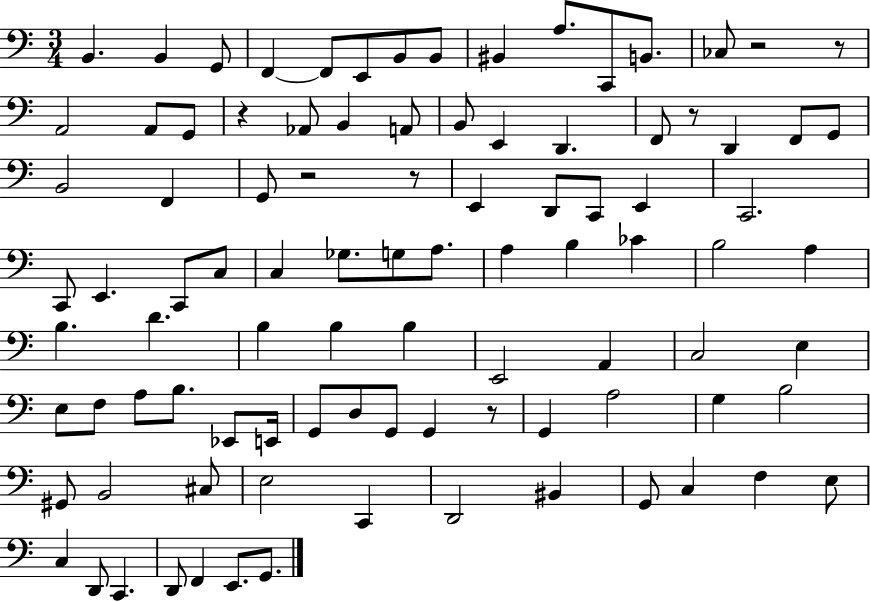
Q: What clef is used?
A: bass